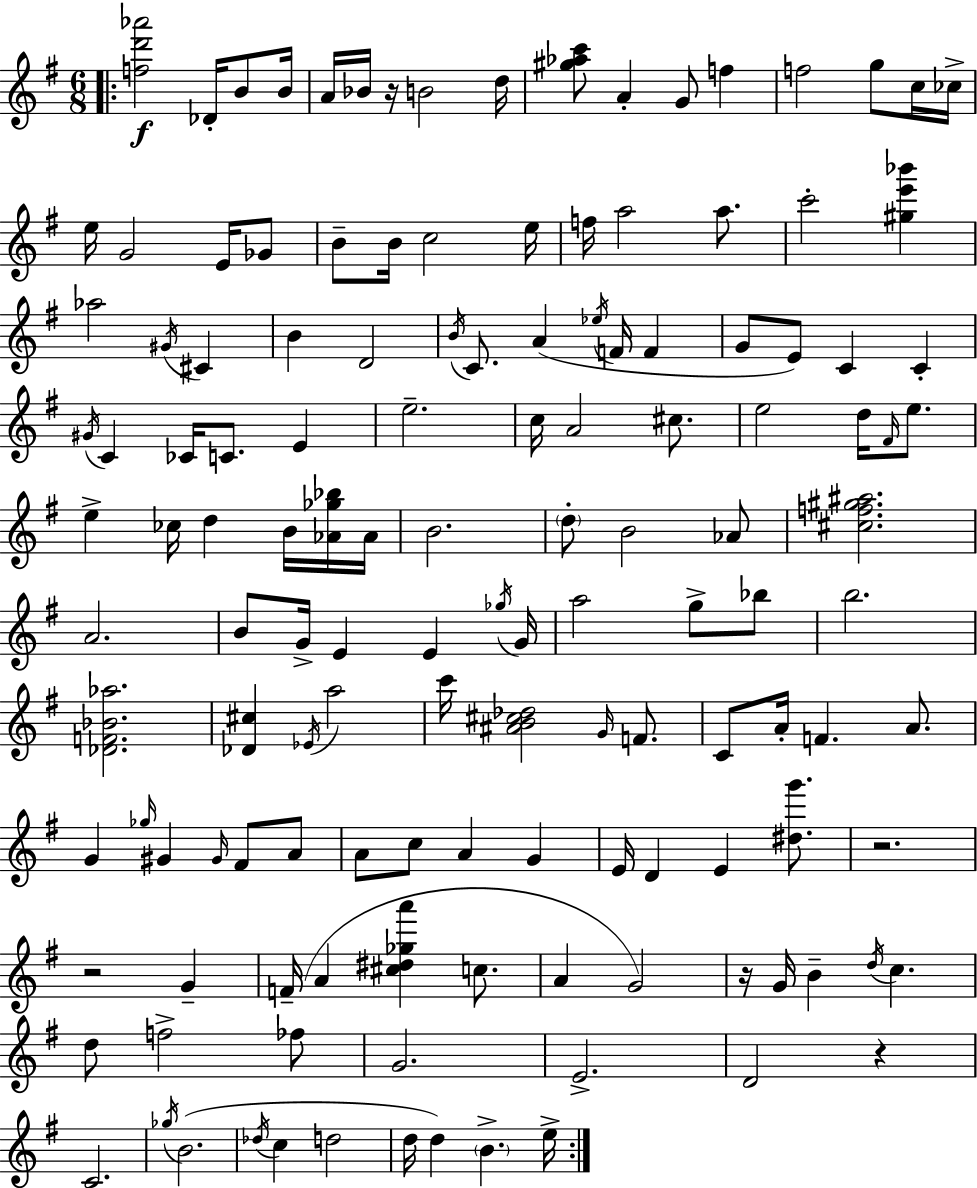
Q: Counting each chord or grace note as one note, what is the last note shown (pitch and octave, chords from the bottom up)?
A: E5